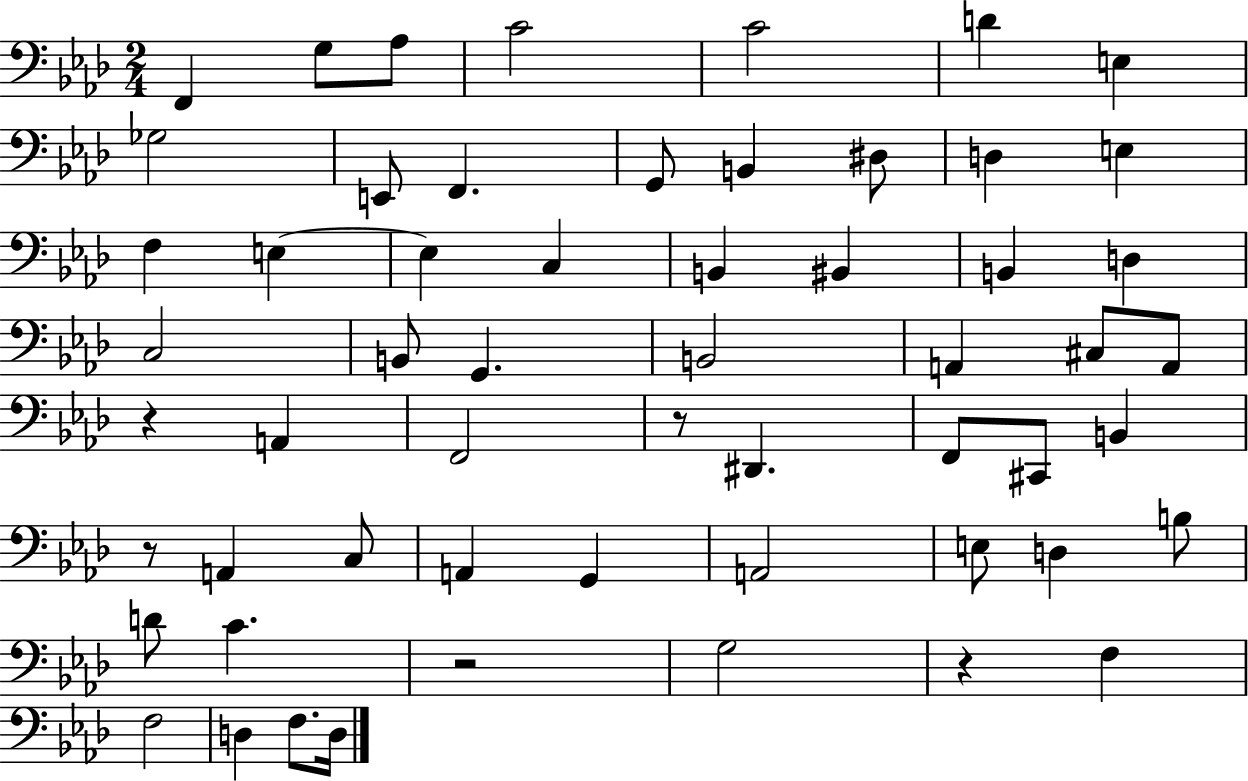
{
  \clef bass
  \numericTimeSignature
  \time 2/4
  \key aes \major
  f,4 g8 aes8 | c'2 | c'2 | d'4 e4 | \break ges2 | e,8 f,4. | g,8 b,4 dis8 | d4 e4 | \break f4 e4~ | e4 c4 | b,4 bis,4 | b,4 d4 | \break c2 | b,8 g,4. | b,2 | a,4 cis8 a,8 | \break r4 a,4 | f,2 | r8 dis,4. | f,8 cis,8 b,4 | \break r8 a,4 c8 | a,4 g,4 | a,2 | e8 d4 b8 | \break d'8 c'4. | r2 | g2 | r4 f4 | \break f2 | d4 f8. d16 | \bar "|."
}